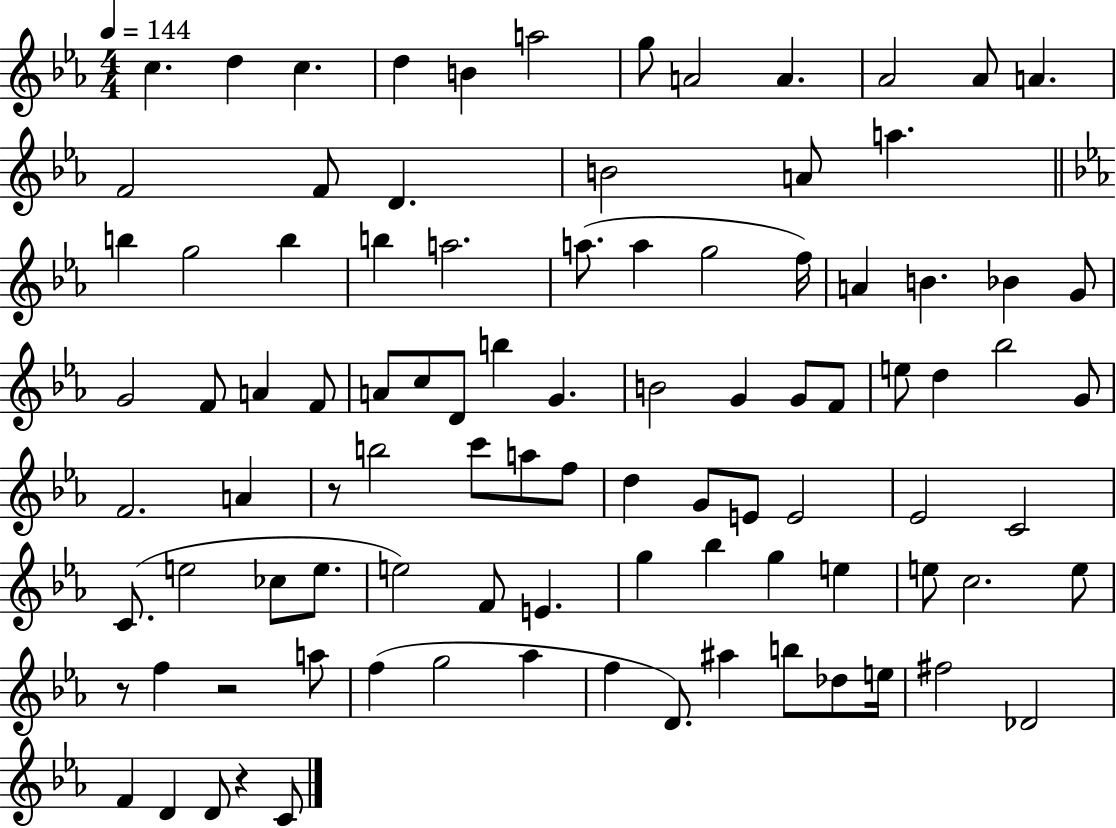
{
  \clef treble
  \numericTimeSignature
  \time 4/4
  \key ees \major
  \tempo 4 = 144
  c''4. d''4 c''4. | d''4 b'4 a''2 | g''8 a'2 a'4. | aes'2 aes'8 a'4. | \break f'2 f'8 d'4. | b'2 a'8 a''4. | \bar "||" \break \key c \minor b''4 g''2 b''4 | b''4 a''2. | a''8.( a''4 g''2 f''16) | a'4 b'4. bes'4 g'8 | \break g'2 f'8 a'4 f'8 | a'8 c''8 d'8 b''4 g'4. | b'2 g'4 g'8 f'8 | e''8 d''4 bes''2 g'8 | \break f'2. a'4 | r8 b''2 c'''8 a''8 f''8 | d''4 g'8 e'8 e'2 | ees'2 c'2 | \break c'8.( e''2 ces''8 e''8. | e''2) f'8 e'4. | g''4 bes''4 g''4 e''4 | e''8 c''2. e''8 | \break r8 f''4 r2 a''8 | f''4( g''2 aes''4 | f''4 d'8.) ais''4 b''8 des''8 e''16 | fis''2 des'2 | \break f'4 d'4 d'8 r4 c'8 | \bar "|."
}